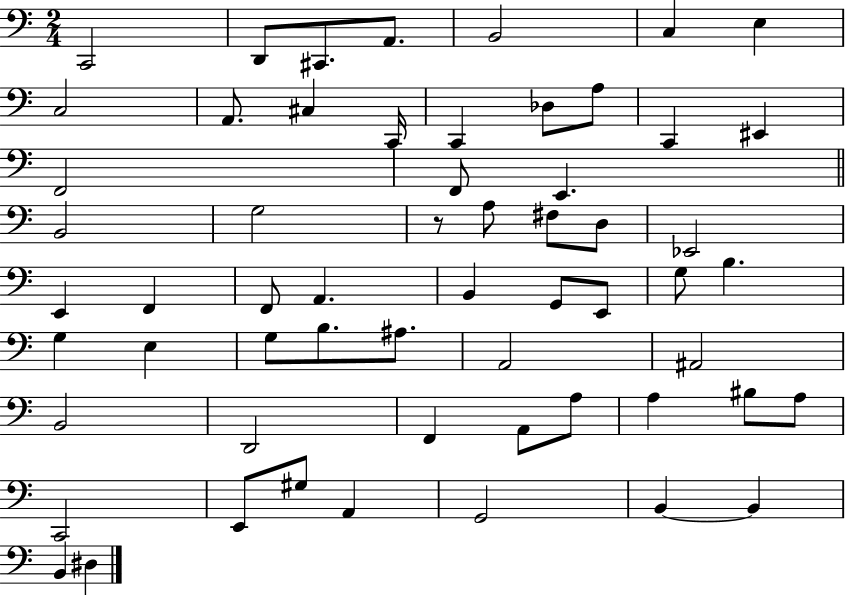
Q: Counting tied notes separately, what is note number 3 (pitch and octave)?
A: C#2